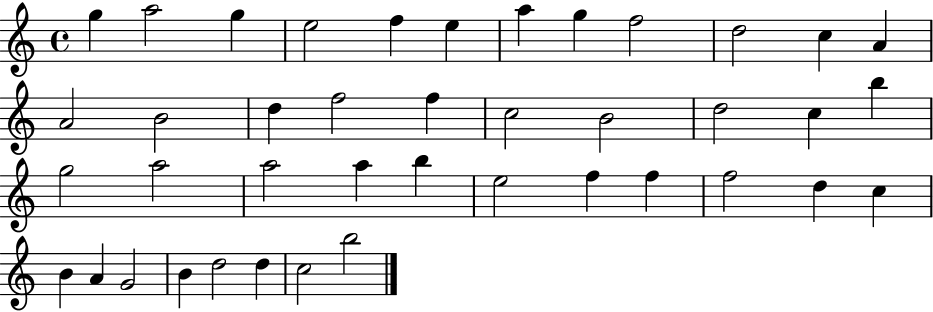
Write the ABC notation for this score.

X:1
T:
M:C
L:1/8
K:C
g2 a4 g2 | e4 f2 e2 | a2 g2 f4 | d4 c2 A2 |
A4 B4 | d2 f4 f2 | c4 B4 | d4 c2 b2 |
g4 a4 | a4 a2 b2 | e4 f2 f2 | f4 d2 c2 |
B2 A2 G4 | B2 d4 d2 | c4 b4 |]